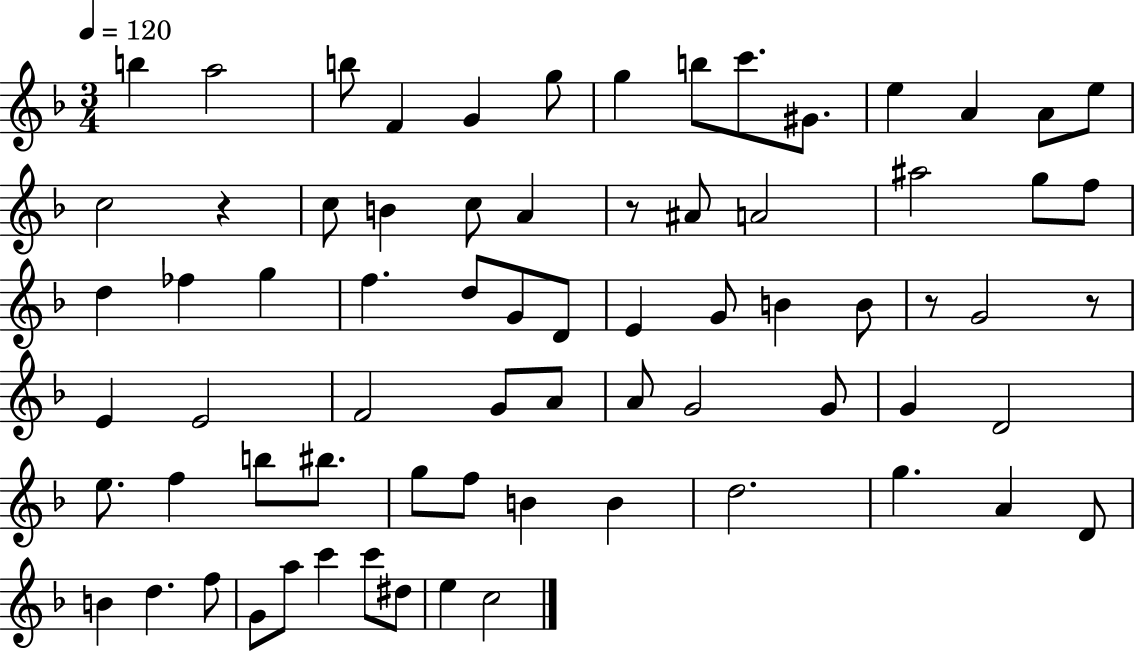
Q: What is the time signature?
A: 3/4